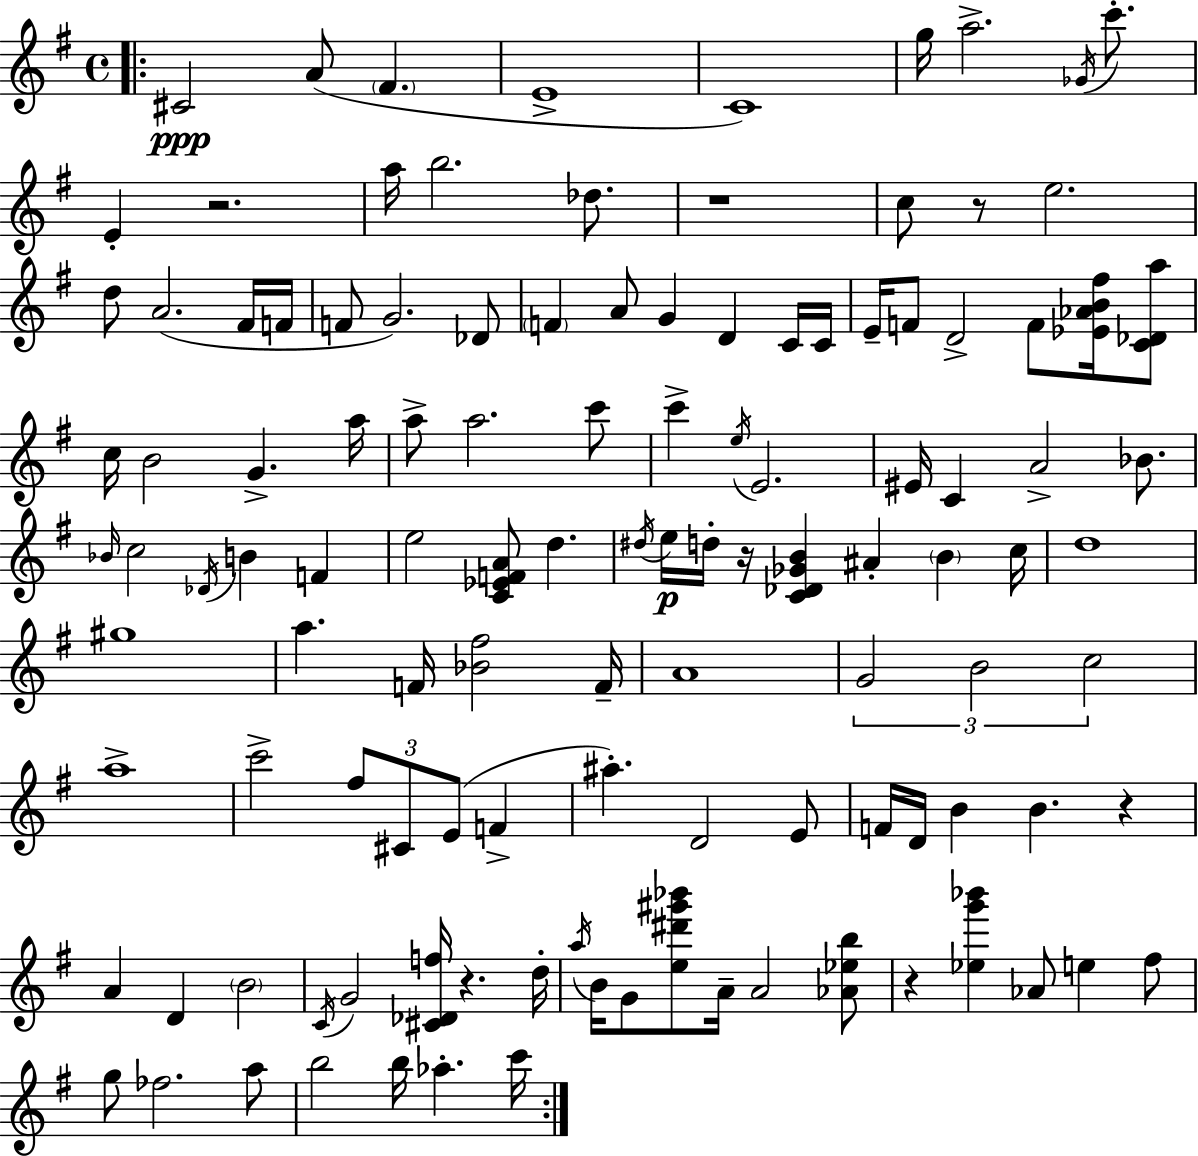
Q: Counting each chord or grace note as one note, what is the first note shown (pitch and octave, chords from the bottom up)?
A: C#4